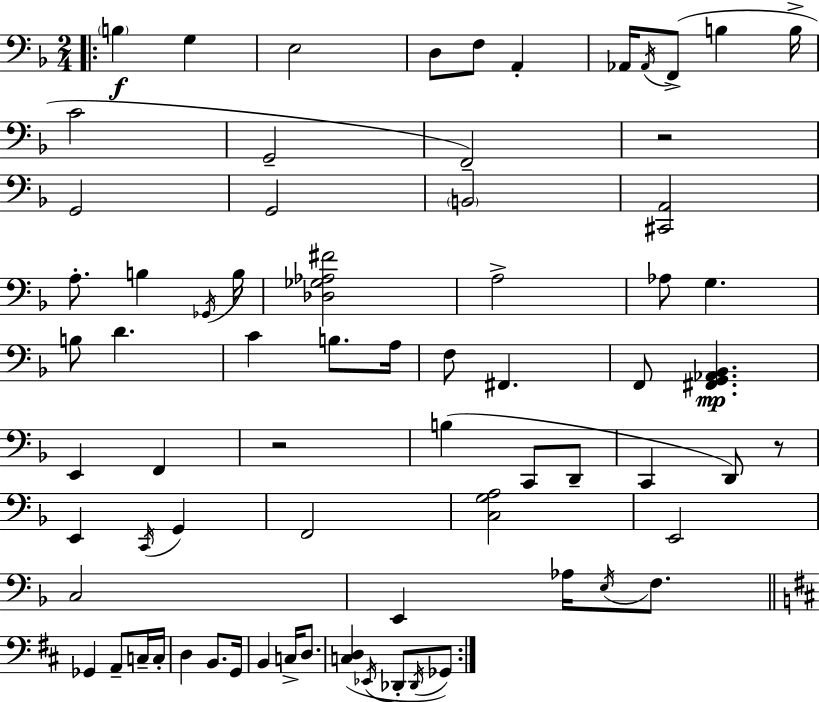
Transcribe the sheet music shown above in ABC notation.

X:1
T:
M:2/4
L:1/8
K:F clef=bass
|: !f!=B,2 G,2 | E,4 | D, F, .A,,2 | _A,,/2 {/_A,,/2} (!accent!F,, =B,2 !accent!=B,/2 |
C4 | !tenuto!G,,4 | !tenuto!F,,4) | z4 |
G,,4 | G,,4 | =B,,4 | [^C,,A,,]4 |
.A,3/2 =B,2 {/_G,,/2} =B,/2 | [_D,_G,_A,^F]4 | !accent!A,4 | _A, G,3 |
=B, D3 | C2 =B,3/2 A,/2 | F, ^F,,3 | F,, !mp![^F,,G,,_A,,B,,]3 |
E,,2 F,,2 | z4 | (=B,2 C,, !tenuto!D,, | C,,2 D,,) z |
E,,2 {/C,,/2} G,,2 | F,,4 | [C,G,A,]4 | E,,4 |
C,4 | E,,2 _A,/2 {/E,/2} F,3/2 ||
K:D clef=bass
_G,,2 !tenuto!A,, !tenuto!=C,/2 .=C,/2 | D,2 B,,3/2 G,,/2 | B,,2 !accent!=C,/2 D,3/2 | ([=C,D,]2 {/_E,,/2} ._D,, {/_D,,/2} _G,,) :|